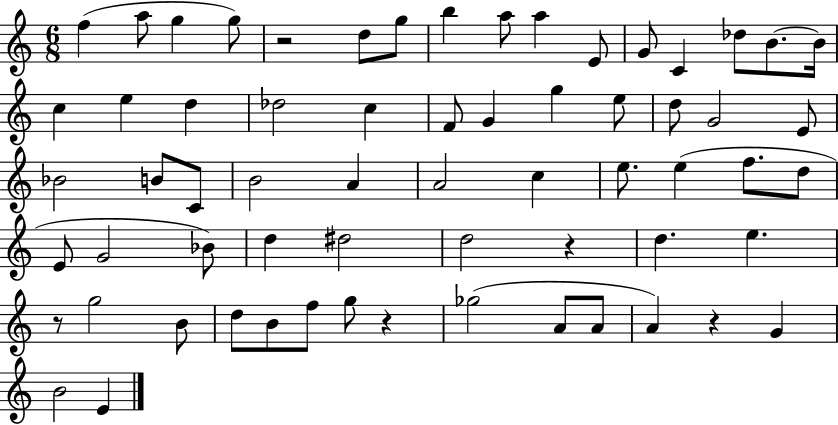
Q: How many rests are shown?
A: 5